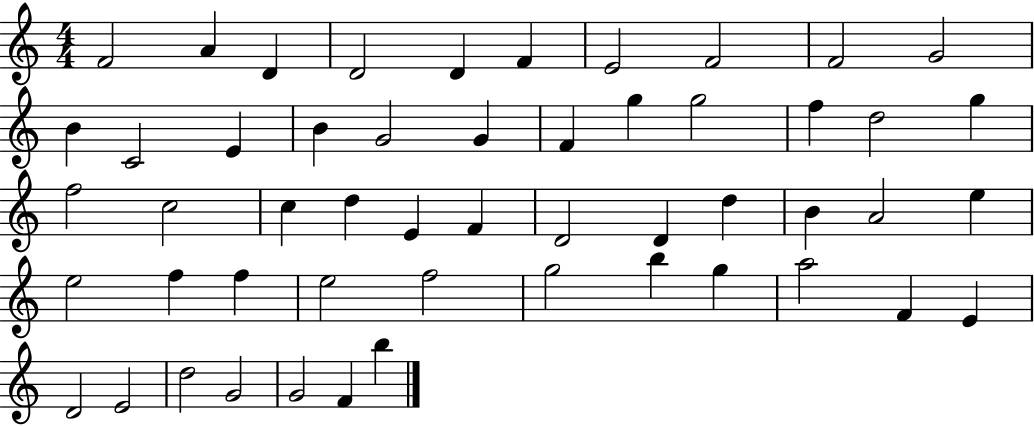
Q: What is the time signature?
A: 4/4